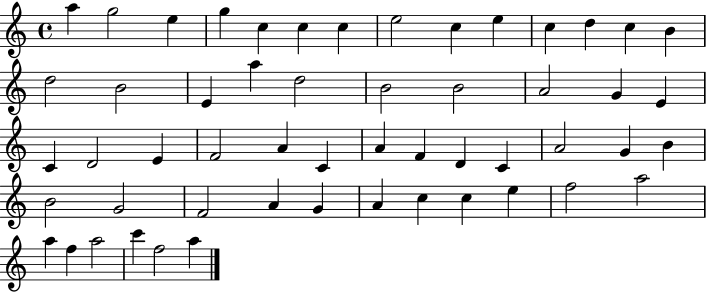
A5/q G5/h E5/q G5/q C5/q C5/q C5/q E5/h C5/q E5/q C5/q D5/q C5/q B4/q D5/h B4/h E4/q A5/q D5/h B4/h B4/h A4/h G4/q E4/q C4/q D4/h E4/q F4/h A4/q C4/q A4/q F4/q D4/q C4/q A4/h G4/q B4/q B4/h G4/h F4/h A4/q G4/q A4/q C5/q C5/q E5/q F5/h A5/h A5/q F5/q A5/h C6/q F5/h A5/q